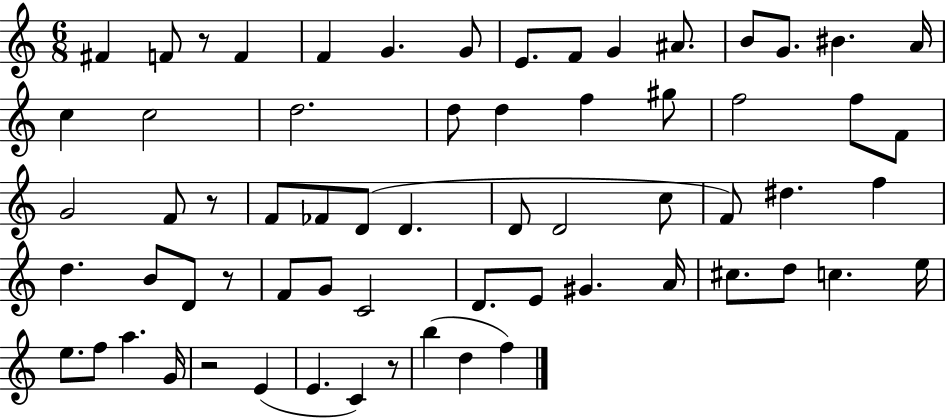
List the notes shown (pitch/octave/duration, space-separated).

F#4/q F4/e R/e F4/q F4/q G4/q. G4/e E4/e. F4/e G4/q A#4/e. B4/e G4/e. B#4/q. A4/s C5/q C5/h D5/h. D5/e D5/q F5/q G#5/e F5/h F5/e F4/e G4/h F4/e R/e F4/e Fb4/e D4/e D4/q. D4/e D4/h C5/e F4/e D#5/q. F5/q D5/q. B4/e D4/e R/e F4/e G4/e C4/h D4/e. E4/e G#4/q. A4/s C#5/e. D5/e C5/q. E5/s E5/e. F5/e A5/q. G4/s R/h E4/q E4/q. C4/q R/e B5/q D5/q F5/q